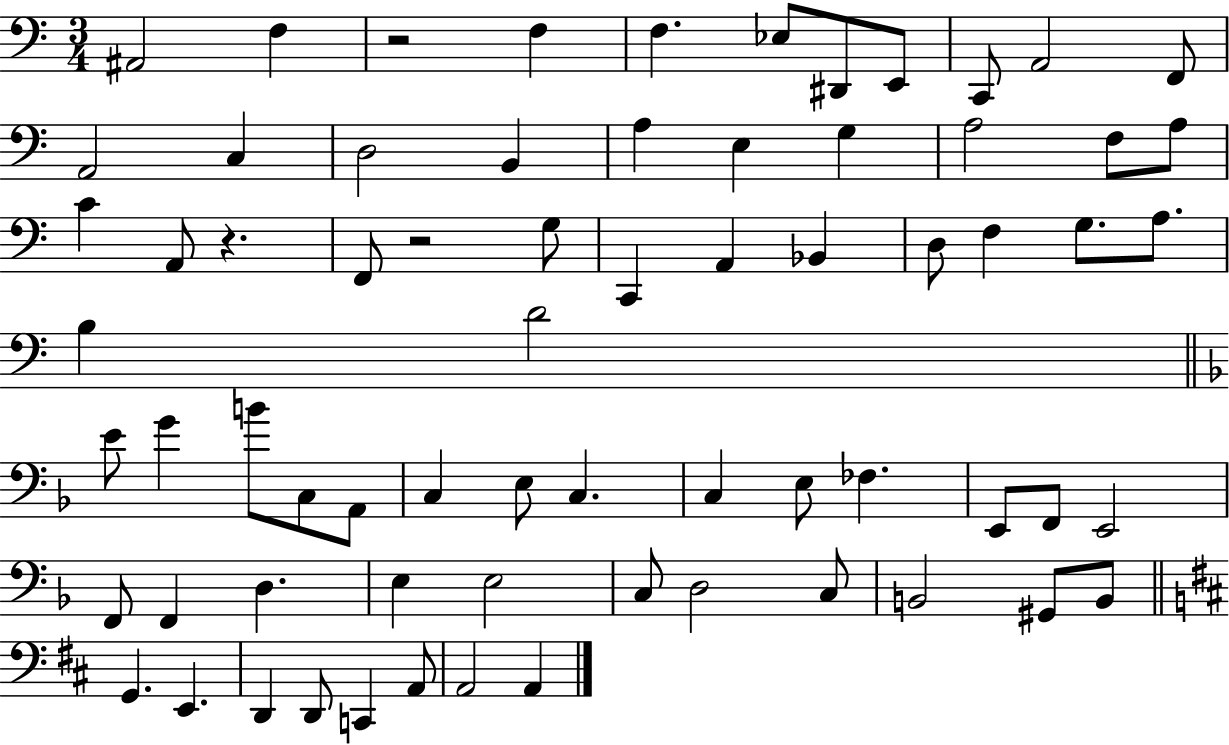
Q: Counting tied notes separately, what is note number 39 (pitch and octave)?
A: C3